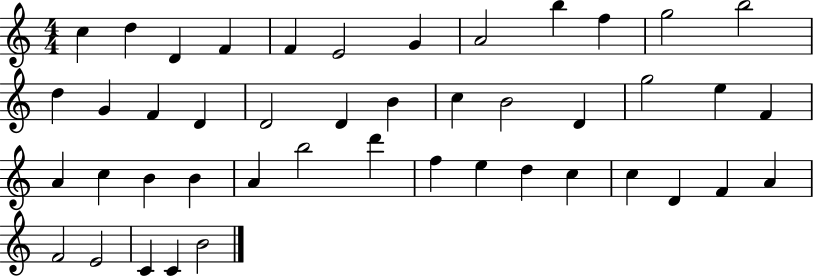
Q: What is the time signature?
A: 4/4